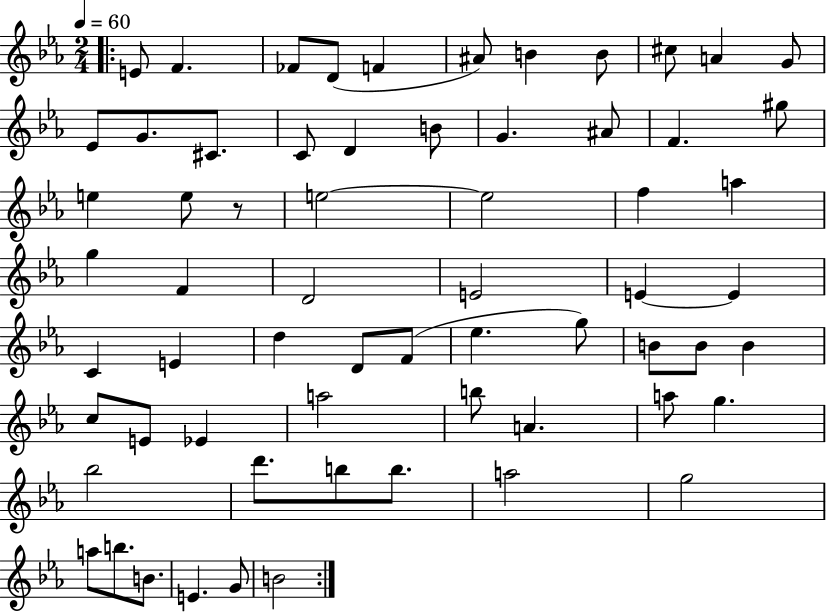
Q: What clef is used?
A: treble